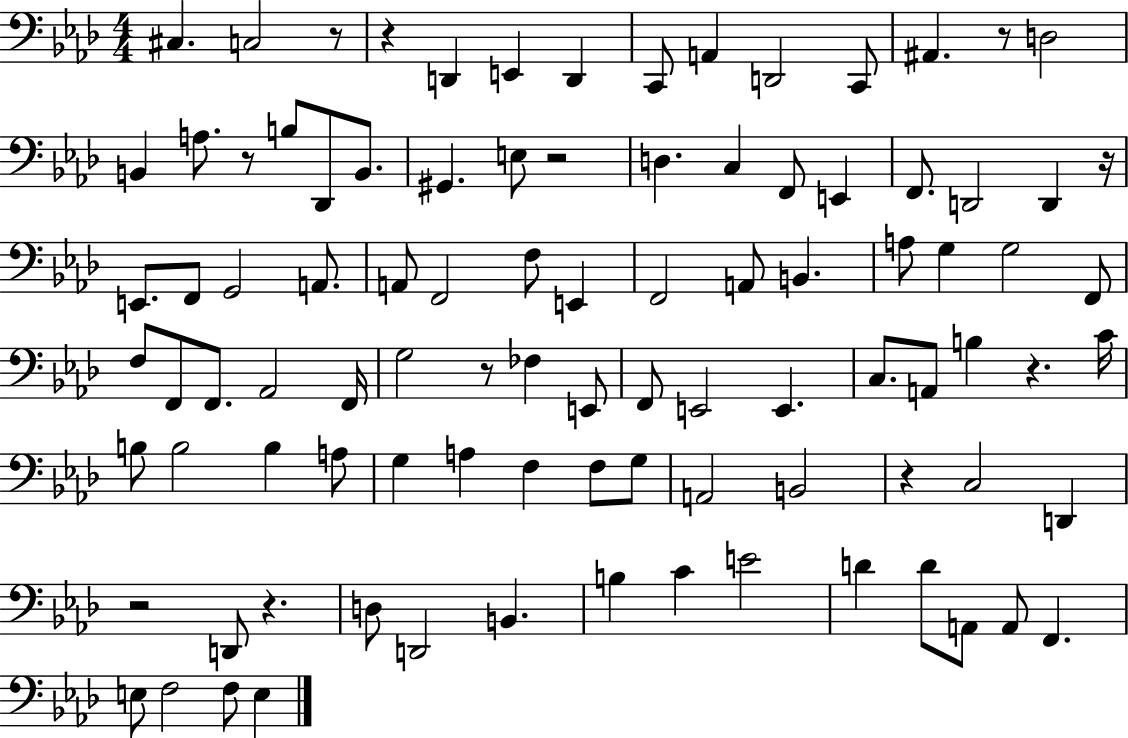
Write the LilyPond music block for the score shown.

{
  \clef bass
  \numericTimeSignature
  \time 4/4
  \key aes \major
  cis4. c2 r8 | r4 d,4 e,4 d,4 | c,8 a,4 d,2 c,8 | ais,4. r8 d2 | \break b,4 a8. r8 b8 des,8 b,8. | gis,4. e8 r2 | d4. c4 f,8 e,4 | f,8. d,2 d,4 r16 | \break e,8. f,8 g,2 a,8. | a,8 f,2 f8 e,4 | f,2 a,8 b,4. | a8 g4 g2 f,8 | \break f8 f,8 f,8. aes,2 f,16 | g2 r8 fes4 e,8 | f,8 e,2 e,4. | c8. a,8 b4 r4. c'16 | \break b8 b2 b4 a8 | g4 a4 f4 f8 g8 | a,2 b,2 | r4 c2 d,4 | \break r2 d,8 r4. | d8 d,2 b,4. | b4 c'4 e'2 | d'4 d'8 a,8 a,8 f,4. | \break e8 f2 f8 e4 | \bar "|."
}